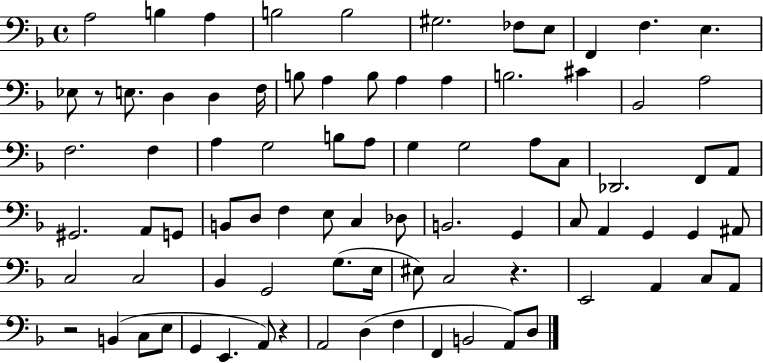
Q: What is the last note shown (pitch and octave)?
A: D3